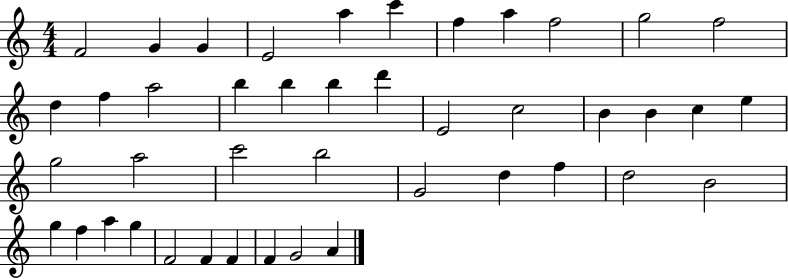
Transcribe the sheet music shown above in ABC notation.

X:1
T:
M:4/4
L:1/8
K:C
F4 G2 G2 | E4 a2 c'2 | f2 a2 f4 | g4 f4 |
d2 f2 a4 | b2 b2 b2 d'2 | E4 c4 | B2 B2 c2 e2 |
g4 a4 | c'4 b4 | G4 d2 f2 | d4 B4 |
g2 f2 a2 g2 | F4 F2 F2 | F2 G4 A2 |]